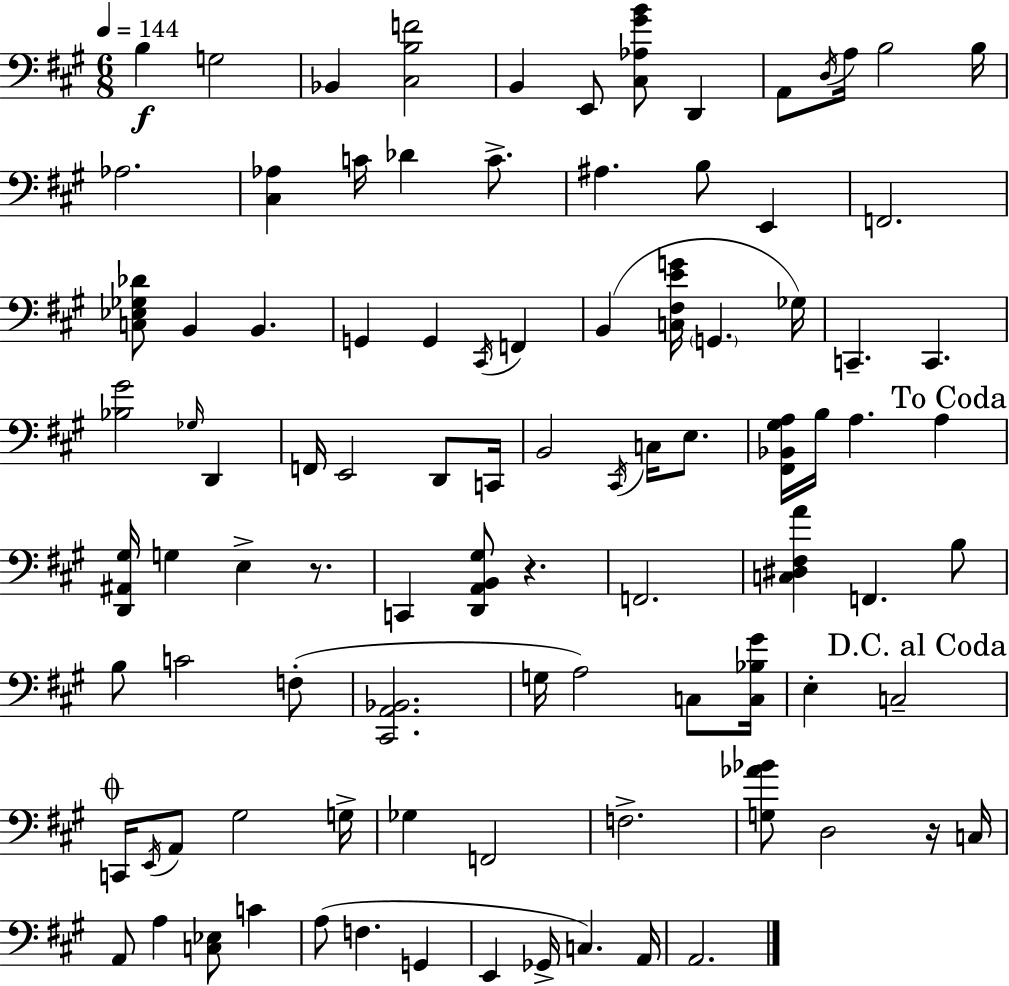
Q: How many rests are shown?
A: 3